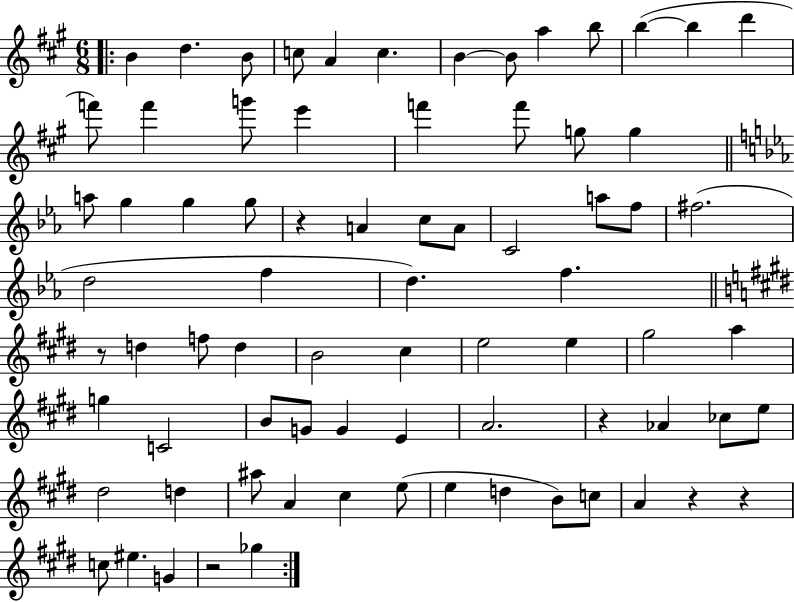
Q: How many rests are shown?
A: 6